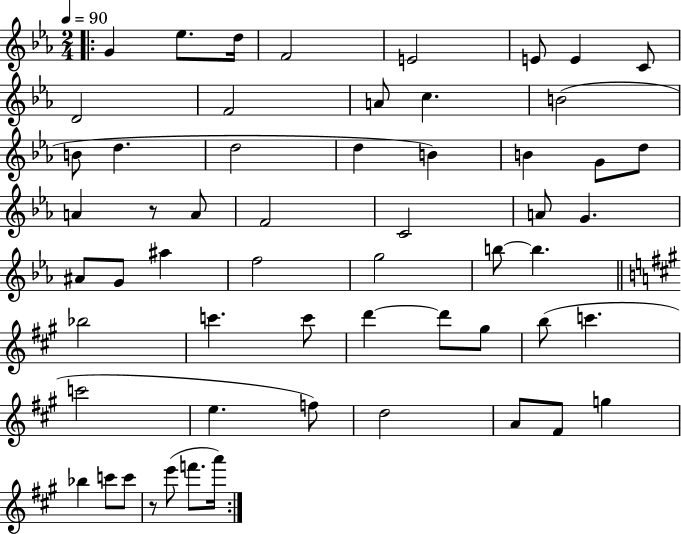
G4/q Eb5/e. D5/s F4/h E4/h E4/e E4/q C4/e D4/h F4/h A4/e C5/q. B4/h B4/e D5/q. D5/h D5/q B4/q B4/q G4/e D5/e A4/q R/e A4/e F4/h C4/h A4/e G4/q. A#4/e G4/e A#5/q F5/h G5/h B5/e B5/q. Bb5/h C6/q. C6/e D6/q D6/e G#5/e B5/e C6/q. C6/h E5/q. F5/e D5/h A4/e F#4/e G5/q Bb5/q C6/e C6/e R/e E6/e F6/e. A6/s